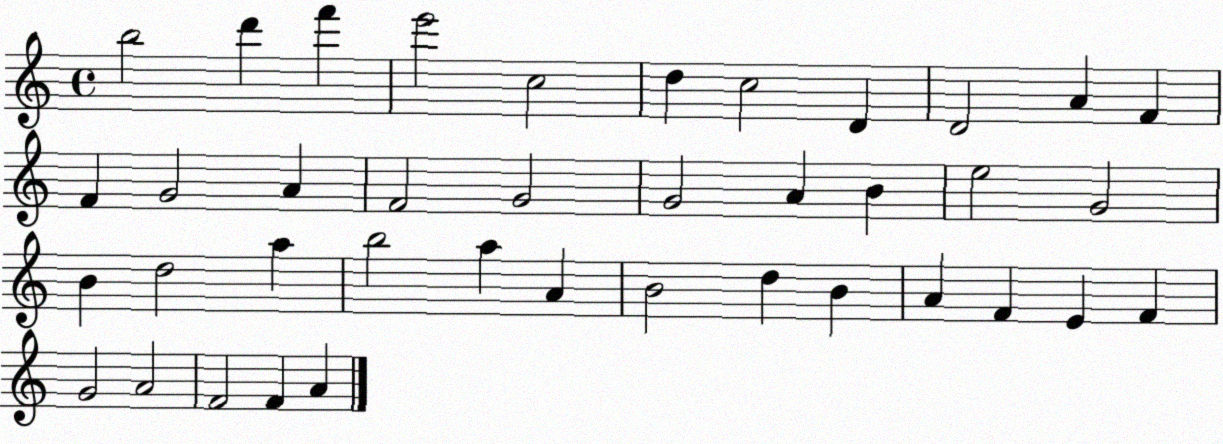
X:1
T:
M:C
L:1/8
K:C
b4 d'2 f'2 | e'4 c4 | d2 c4 D2 | D4 A2 F2 |
F2 G4 A2 | F4 G4 | G4 A2 B2 | e4 G4 |
B2 d4 a2 | b4 a2 A2 | B4 d2 B2 | A2 F2 E2 F2 |
G4 A4 | F4 F2 A2 |]